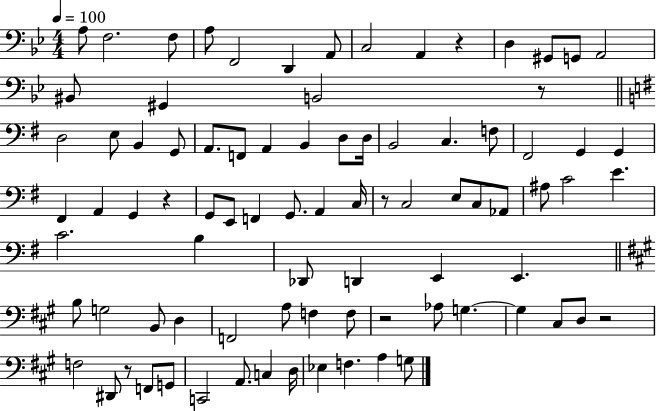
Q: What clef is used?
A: bass